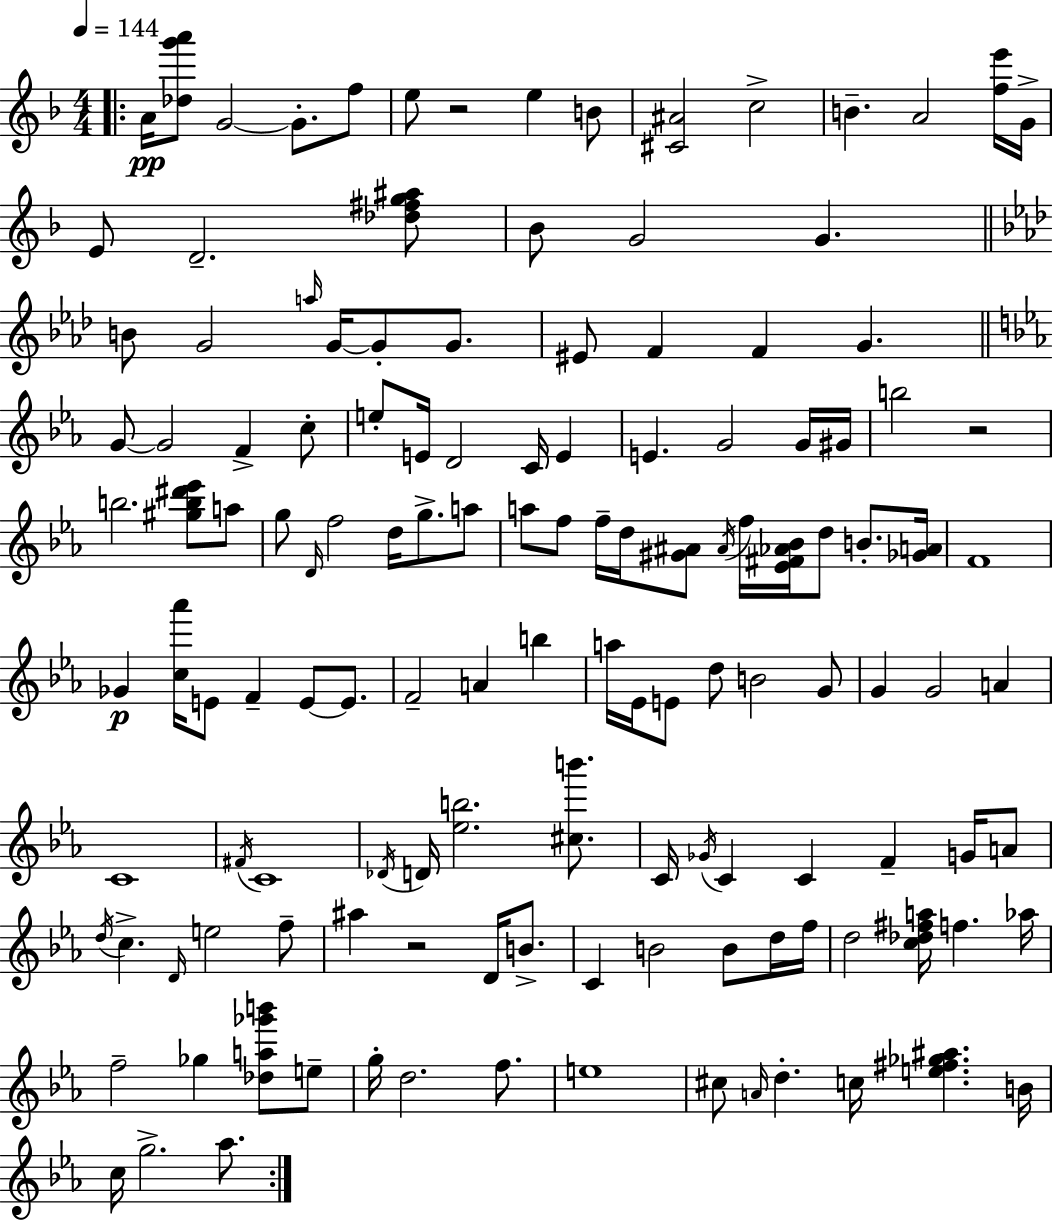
A4/s [Db5,G6,A6]/e G4/h G4/e. F5/e E5/e R/h E5/q B4/e [C#4,A#4]/h C5/h B4/q. A4/h [F5,E6]/s G4/s E4/e D4/h. [Db5,F#5,G5,A#5]/e Bb4/e G4/h G4/q. B4/e G4/h {A5/s} G4/s G4/e G4/e. E#4/e F4/q F4/q G4/q. G4/e G4/h F4/q C5/e E5/e E4/s D4/h C4/s E4/q E4/q. G4/h G4/s G#4/s B5/h R/h B5/h. [G#5,B5,D#6,Eb6]/e A5/e G5/e {D4/s} F5/h D5/s G5/e. A5/e A5/e F5/e F5/s D5/s [G#4,A#4]/e {A#4/s} F5/s [Eb4,F#4,Ab4,Bb4]/s D5/e B4/e. [Gb4,A4]/s F4/w Gb4/q [C5,Ab6]/s E4/e F4/q E4/e E4/e. F4/h A4/q B5/q A5/s Eb4/s E4/e D5/e B4/h G4/e G4/q G4/h A4/q C4/w {F#4/s} C4/w {Db4/s} D4/s [Eb5,B5]/h. [C#5,B6]/e. C4/s {Gb4/s} C4/q C4/q F4/q G4/s A4/e {D5/s} C5/q. {D4/s} E5/h F5/e A#5/q R/h D4/s B4/e. C4/q B4/h B4/e D5/s F5/s D5/h [C5,Db5,F#5,A5]/s F5/q. Ab5/s F5/h Gb5/q [Db5,A5,Gb6,B6]/e E5/e G5/s D5/h. F5/e. E5/w C#5/e {A4/s} D5/q. C5/s [E5,F#5,Gb5,A#5]/q. B4/s C5/s G5/h. Ab5/e.